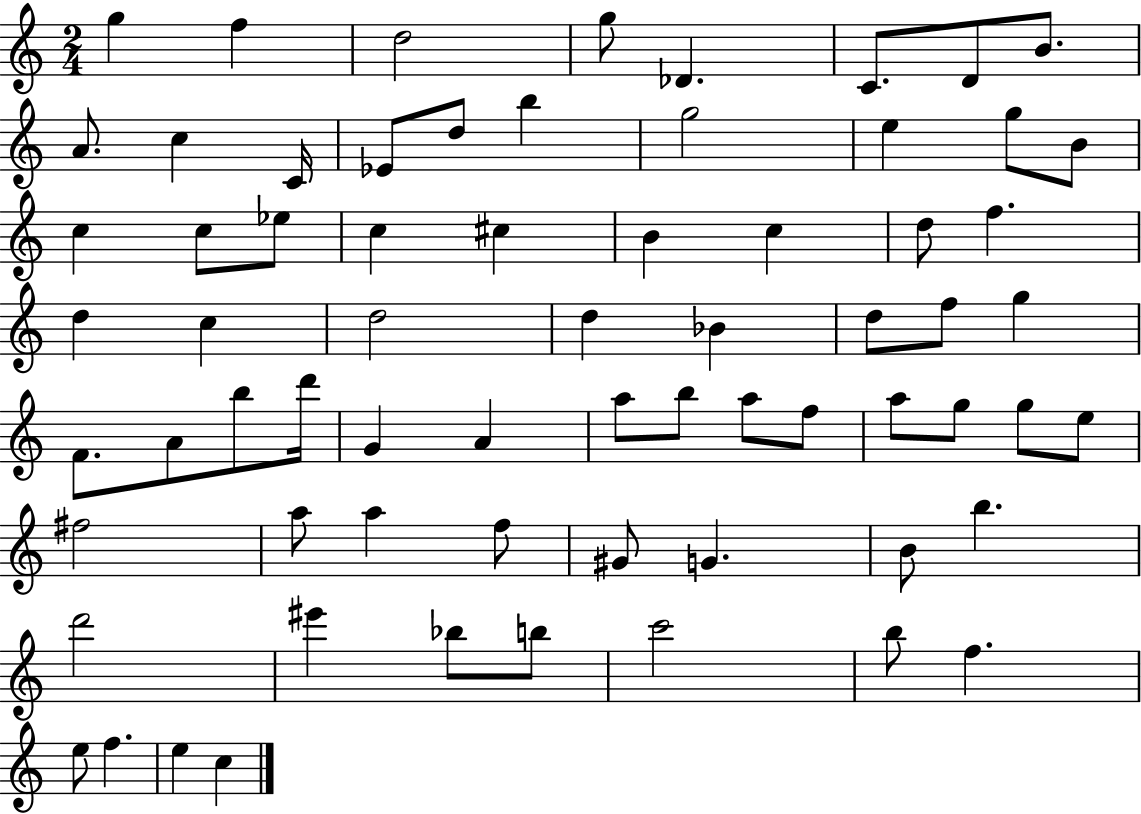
X:1
T:
M:2/4
L:1/8
K:C
g2 f2 | d4 | g _D3 | C3/2 D B3/2 |
A3/2 c2 C/2 | _E d b2 | g4 | e2 g B |
c2 c _e | c2 ^c2 | B2 c2 | d f3 |
d2 c2 | d4 | d2 _B2 | d f g2 |
F3/2 A b d'/2 | G2 A2 | a b a f | a g g e |
^f4 | a a2 f | ^G =G3 | B b3 |
d'4 | ^e'2 _b =b | c'4 | b f3 |
e f3 | e2 c2 |]